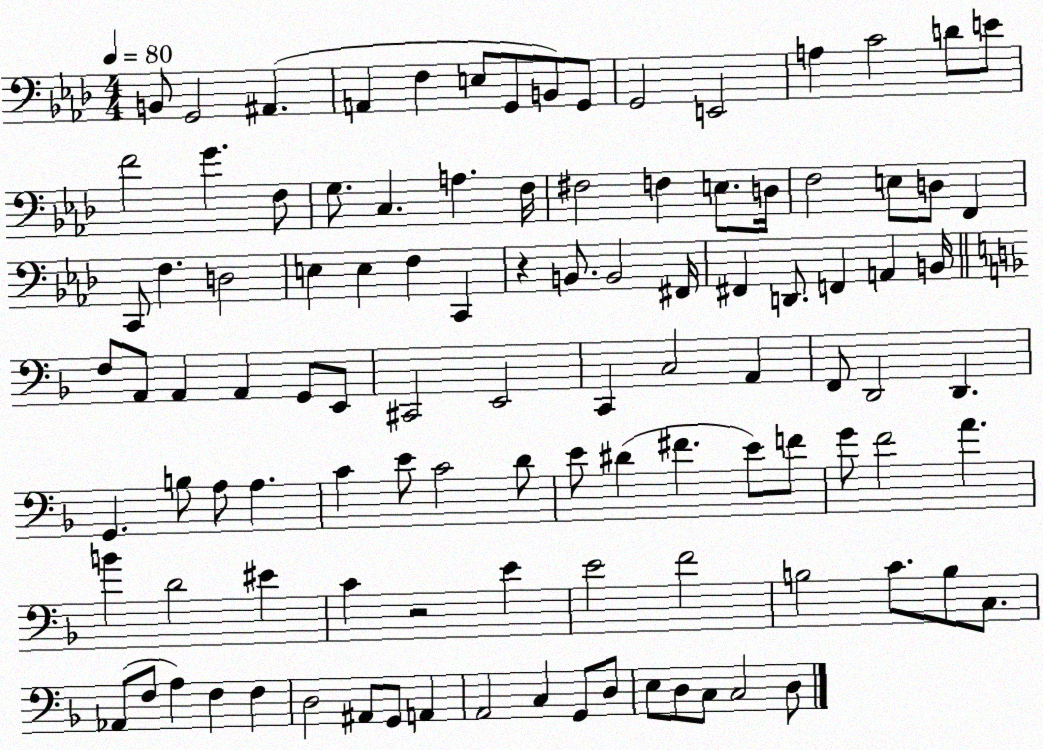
X:1
T:
M:4/4
L:1/8
Q:1/4=80
K:Ab clef=bass
=B,, G,,4 (^A,,3 | =A,,2 F,2 =E, G,, =B,,) G,, | G,,4 =E,,4 | =A,2 C4 =D =E |
F4 G3 F, | G,3/2 C,3 =A,3 F,/2 | ^F,4 =F,2 =E,3/2 =D,/2 | F,4 =E, =D, F,,2 |
C,, F,3 =D,4 | =E,2 =E,2 F,2 C,,2 | z2 =B,,3/2 =B,,4 ^F,,/2 | ^F,,2 =D,,3/2 =F,,2 =A,,2 =B,,/2 ||
K:F clef=bass
F, A,, A,,2 A,,2 G,, E,, | ^C,,4 E,,4 | C,,2 C,4 A,,2 | F,, D,,4 D,,3 |
G,,3 =B, A, A,3 | C2 E C4 D | E (^D2 ^F3 E) =F | G F4 A3 |
=B2 D4 ^E2 | C2 z4 E2 | E4 F4 | =B,4 C3/2 =B, C,3/2 |
(_A,, F, =A,2) F,2 F,2 | D,4 ^A,, G,, =A,,2 | A,,4 C,2 G,, D, | E, D, C, C,4 D, |]